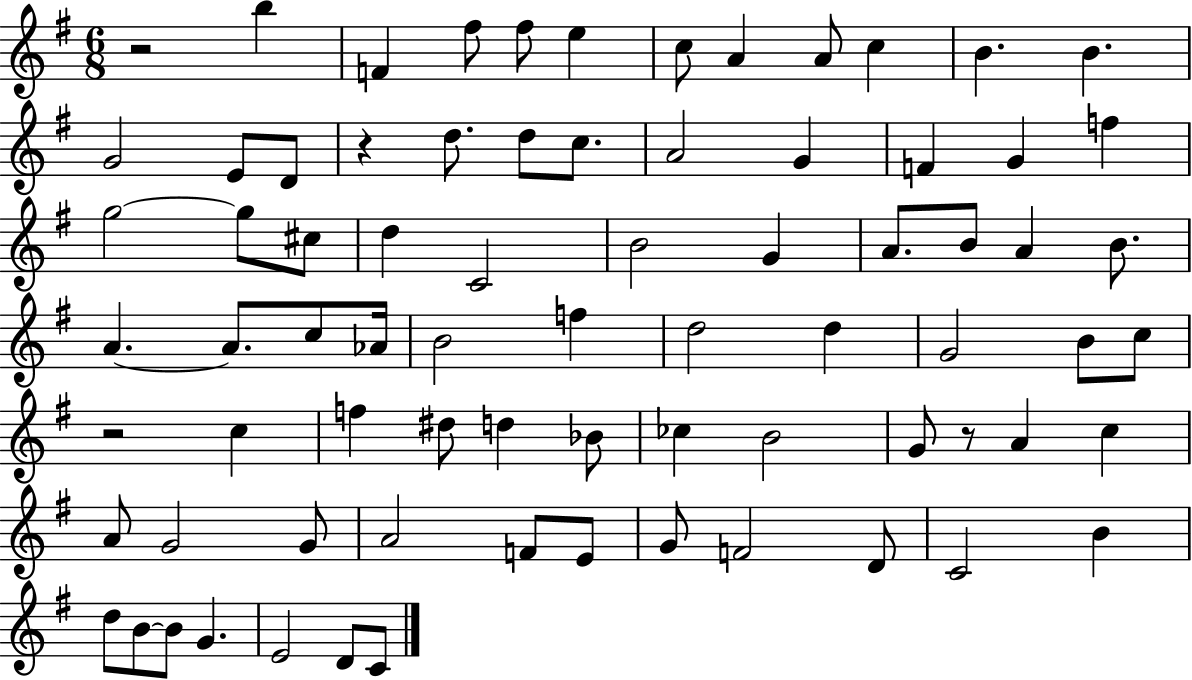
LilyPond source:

{
  \clef treble
  \numericTimeSignature
  \time 6/8
  \key g \major
  r2 b''4 | f'4 fis''8 fis''8 e''4 | c''8 a'4 a'8 c''4 | b'4. b'4. | \break g'2 e'8 d'8 | r4 d''8. d''8 c''8. | a'2 g'4 | f'4 g'4 f''4 | \break g''2~ g''8 cis''8 | d''4 c'2 | b'2 g'4 | a'8. b'8 a'4 b'8. | \break a'4.~ a'8. c''8 aes'16 | b'2 f''4 | d''2 d''4 | g'2 b'8 c''8 | \break r2 c''4 | f''4 dis''8 d''4 bes'8 | ces''4 b'2 | g'8 r8 a'4 c''4 | \break a'8 g'2 g'8 | a'2 f'8 e'8 | g'8 f'2 d'8 | c'2 b'4 | \break d''8 b'8~ b'8 g'4. | e'2 d'8 c'8 | \bar "|."
}